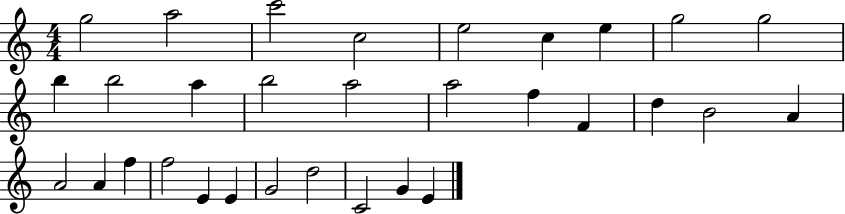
G5/h A5/h C6/h C5/h E5/h C5/q E5/q G5/h G5/h B5/q B5/h A5/q B5/h A5/h A5/h F5/q F4/q D5/q B4/h A4/q A4/h A4/q F5/q F5/h E4/q E4/q G4/h D5/h C4/h G4/q E4/q